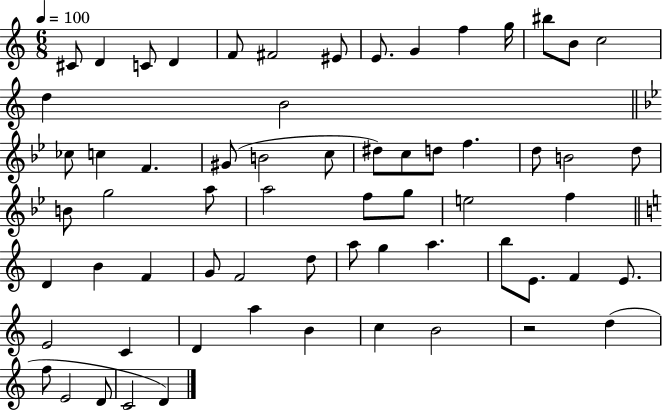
{
  \clef treble
  \numericTimeSignature
  \time 6/8
  \key c \major
  \tempo 4 = 100
  cis'8 d'4 c'8 d'4 | f'8 fis'2 eis'8 | e'8. g'4 f''4 g''16 | bis''8 b'8 c''2 | \break d''4 b'2 | \bar "||" \break \key bes \major ces''8 c''4 f'4. | gis'8( b'2 c''8 | dis''8) c''8 d''8 f''4. | d''8 b'2 d''8 | \break b'8 g''2 a''8 | a''2 f''8 g''8 | e''2 f''4 | \bar "||" \break \key c \major d'4 b'4 f'4 | g'8 f'2 d''8 | a''8 g''4 a''4. | b''8 e'8. f'4 e'8. | \break e'2 c'4 | d'4 a''4 b'4 | c''4 b'2 | r2 d''4( | \break f''8 e'2 d'8 | c'2 d'4) | \bar "|."
}